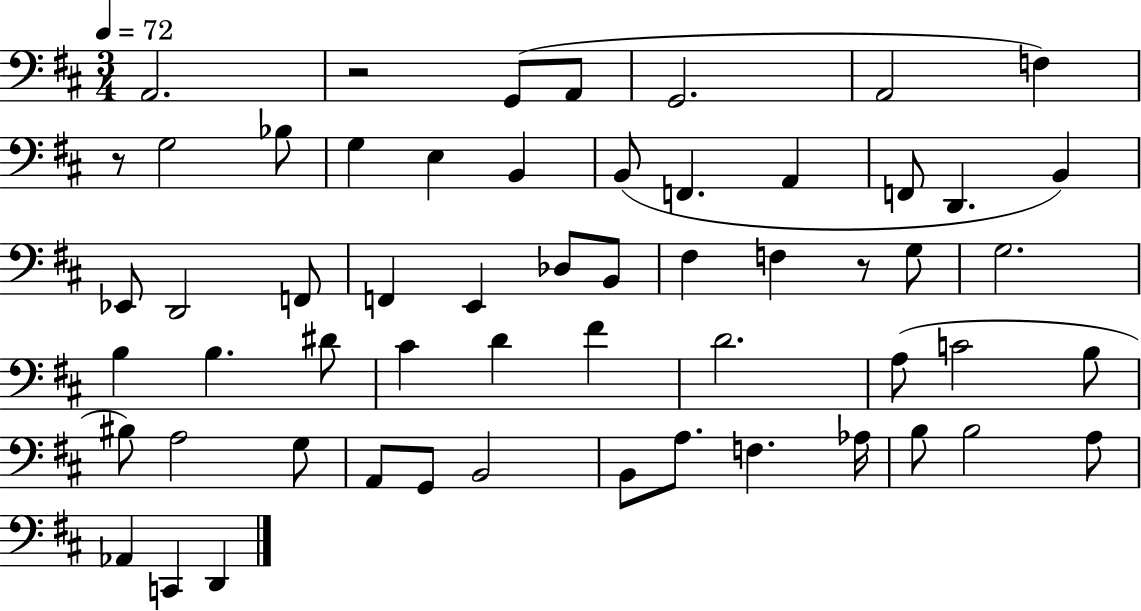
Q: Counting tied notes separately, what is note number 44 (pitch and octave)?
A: B2